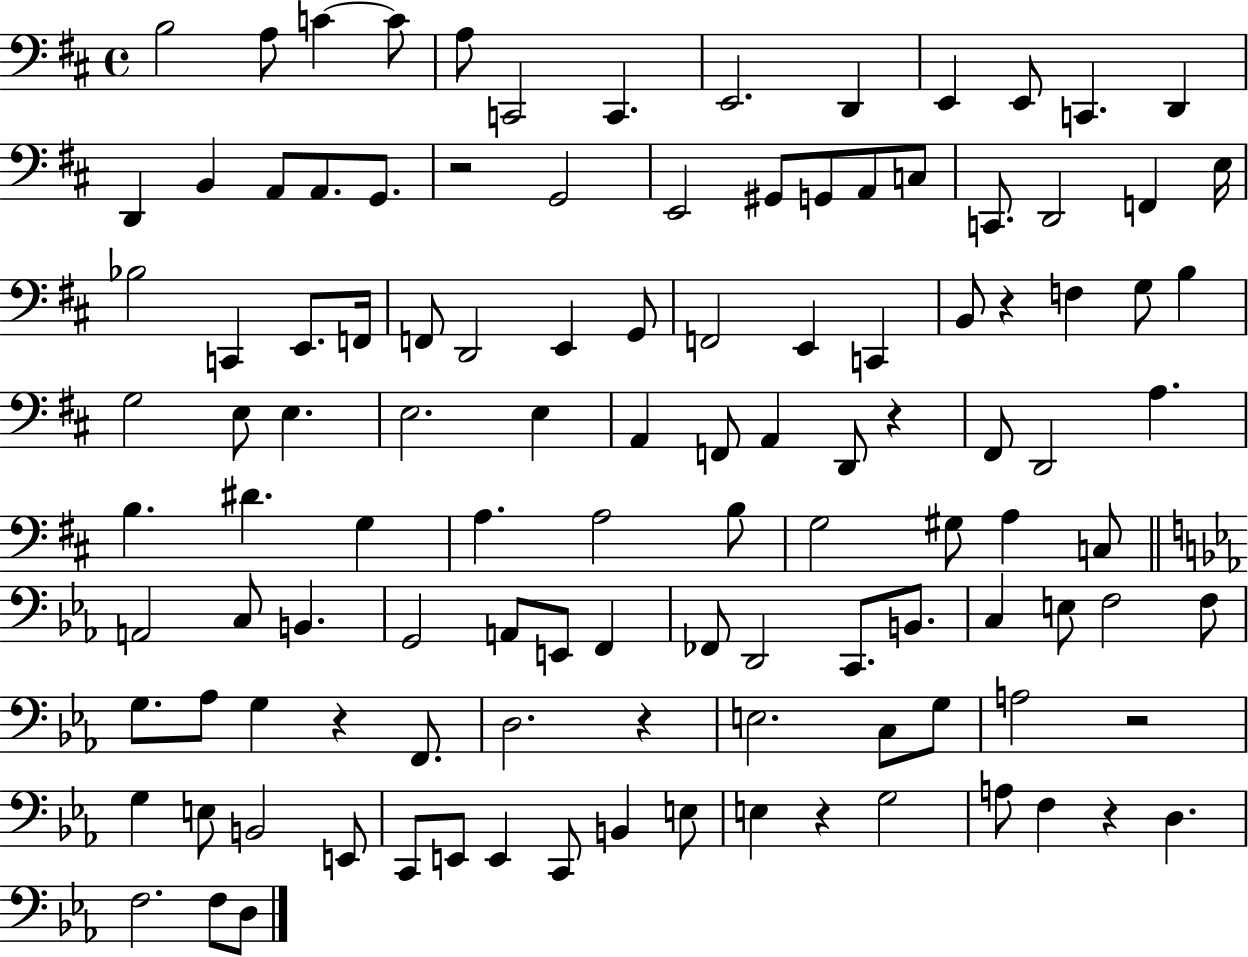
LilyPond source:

{
  \clef bass
  \time 4/4
  \defaultTimeSignature
  \key d \major
  b2 a8 c'4~ c'8 | a8 c,2 c,4. | e,2. d,4 | e,4 e,8 c,4. d,4 | \break d,4 b,4 a,8 a,8. g,8. | r2 g,2 | e,2 gis,8 g,8 a,8 c8 | c,8. d,2 f,4 e16 | \break bes2 c,4 e,8. f,16 | f,8 d,2 e,4 g,8 | f,2 e,4 c,4 | b,8 r4 f4 g8 b4 | \break g2 e8 e4. | e2. e4 | a,4 f,8 a,4 d,8 r4 | fis,8 d,2 a4. | \break b4. dis'4. g4 | a4. a2 b8 | g2 gis8 a4 c8 | \bar "||" \break \key c \minor a,2 c8 b,4. | g,2 a,8 e,8 f,4 | fes,8 d,2 c,8. b,8. | c4 e8 f2 f8 | \break g8. aes8 g4 r4 f,8. | d2. r4 | e2. c8 g8 | a2 r2 | \break g4 e8 b,2 e,8 | c,8 e,8 e,4 c,8 b,4 e8 | e4 r4 g2 | a8 f4 r4 d4. | \break f2. f8 d8 | \bar "|."
}